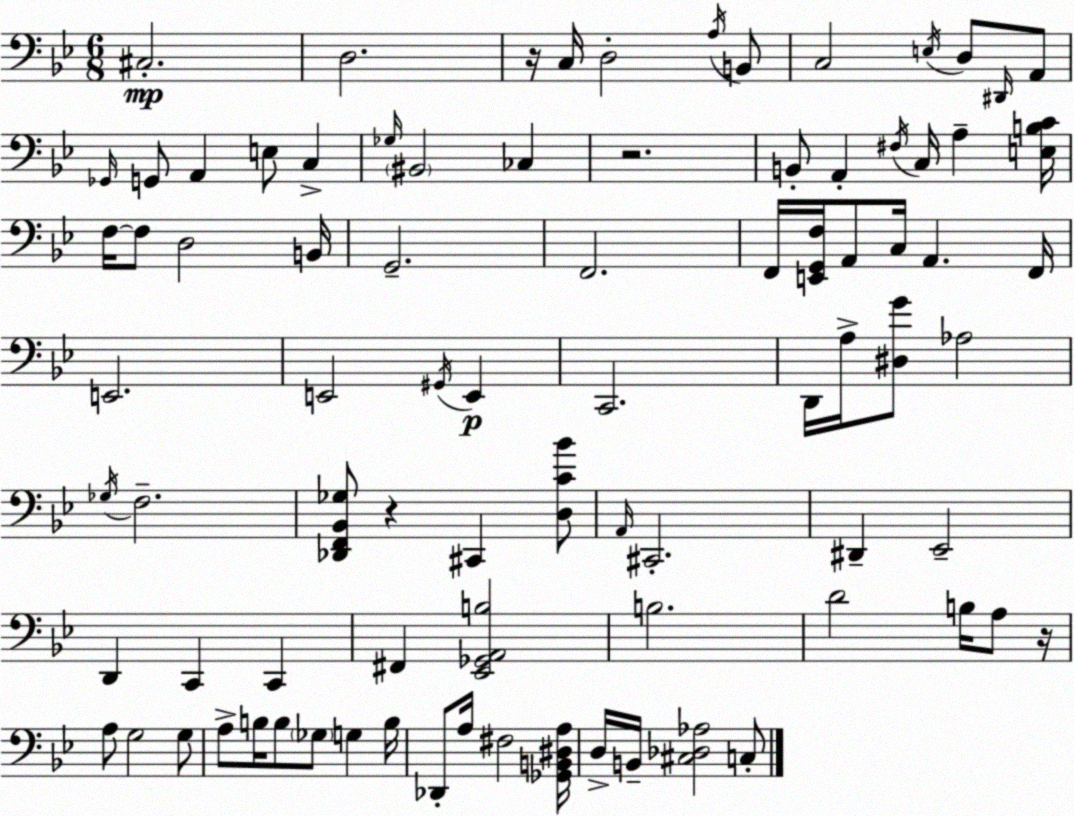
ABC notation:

X:1
T:
M:6/8
L:1/8
K:Bb clef=bass
!mp!.^C,6 | D,6 | z/2 C,/2 .D,4 {/A,/2} =B,, | C,4 {/=E,/2} D, {^D,,/2} A,, |
{_G,,/2} =G,, A,,2 =E, !accent!C,2 | {_G,/2} ^B,,4 _C,2 | z6 | .=B,, .A,,2 {/^F,/2} C,/2 !tenuto!A,2 [=E,=B,C]/2 |
F,/2- F, D,4 =B,,/2 | !tenuto!G,,6 | F,,6 | F,,/2 [=E,,G,,F,]/2 A,, C,/2 A,,3 F,,/2 |
=E,,6 | =E,,4 {/^G,,/2} !p!=E,,2 | C,,6 | D,,/2 !accent!A,/2 [^D,G] _A,4 |
{/_G,/2} !tenuto!F,6 | [_D,,F,,B,,_G,] z2 ^C,,2 [=D,=CB] | {A,,/2} .^C,,6 | !tenuto!^D,,2 !tenuto!E,,4 |
D,,2 C,,2 C,,2 | ^F,,2 [E,,_G,,A,,=B,]4 | =B,6 | D4 =B,/2 A, z/2 |
A, G,4 G, | !accent!A, =B,/2 =B, _G, =G,2 =B,/2 | ._D,, A,/2 ^F,4 [_G,,=B,,^D,A,]/2 | !accent!D,/2 !tenuto!=B,,/2 [^C,_D,_A,]4 .=C, |]